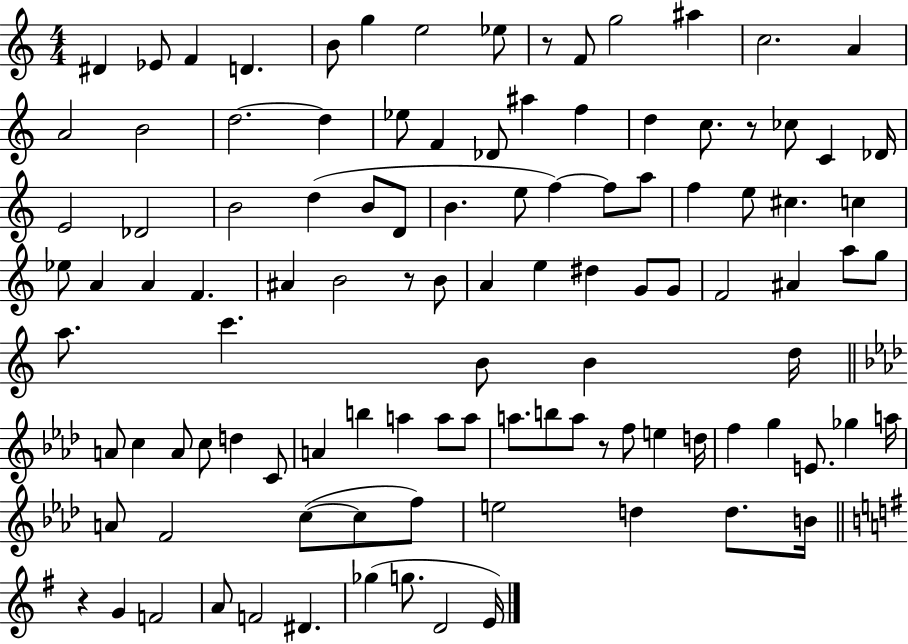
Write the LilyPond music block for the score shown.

{
  \clef treble
  \numericTimeSignature
  \time 4/4
  \key c \major
  dis'4 ees'8 f'4 d'4. | b'8 g''4 e''2 ees''8 | r8 f'8 g''2 ais''4 | c''2. a'4 | \break a'2 b'2 | d''2.~ d''4 | ees''8 f'4 des'8 ais''4 f''4 | d''4 c''8. r8 ces''8 c'4 des'16 | \break e'2 des'2 | b'2 d''4( b'8 d'8 | b'4. e''8 f''4~) f''8 a''8 | f''4 e''8 cis''4. c''4 | \break ees''8 a'4 a'4 f'4. | ais'4 b'2 r8 b'8 | a'4 e''4 dis''4 g'8 g'8 | f'2 ais'4 a''8 g''8 | \break a''8. c'''4. b'8 b'4 d''16 | \bar "||" \break \key aes \major a'8 c''4 a'8 c''8 d''4 c'8 | a'4 b''4 a''4 a''8 a''8 | a''8. b''8 a''8 r8 f''8 e''4 d''16 | f''4 g''4 e'8. ges''4 a''16 | \break a'8 f'2 c''8~( c''8 f''8) | e''2 d''4 d''8. b'16 | \bar "||" \break \key g \major r4 g'4 f'2 | a'8 f'2 dis'4. | ges''4( g''8. d'2 e'16) | \bar "|."
}